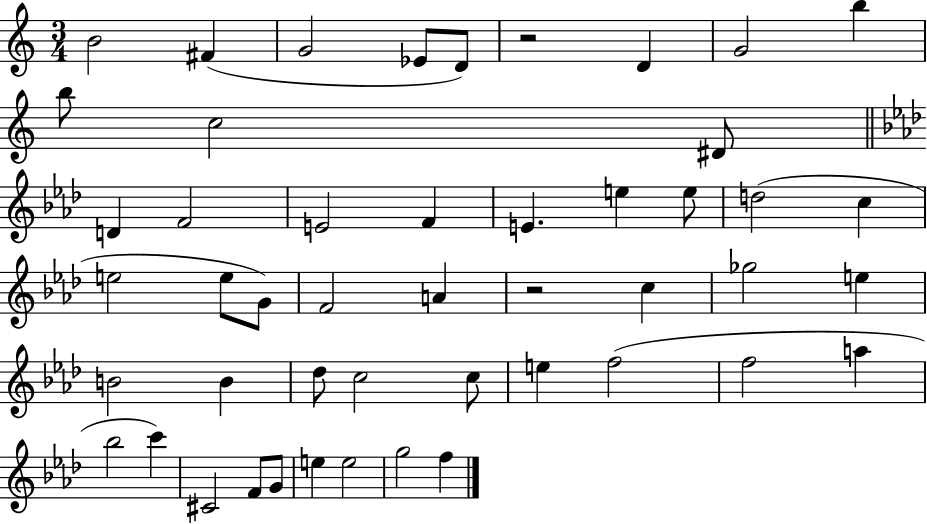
{
  \clef treble
  \numericTimeSignature
  \time 3/4
  \key c \major
  b'2 fis'4( | g'2 ees'8 d'8) | r2 d'4 | g'2 b''4 | \break b''8 c''2 dis'8 | \bar "||" \break \key aes \major d'4 f'2 | e'2 f'4 | e'4. e''4 e''8 | d''2( c''4 | \break e''2 e''8 g'8) | f'2 a'4 | r2 c''4 | ges''2 e''4 | \break b'2 b'4 | des''8 c''2 c''8 | e''4 f''2( | f''2 a''4 | \break bes''2 c'''4) | cis'2 f'8 g'8 | e''4 e''2 | g''2 f''4 | \break \bar "|."
}